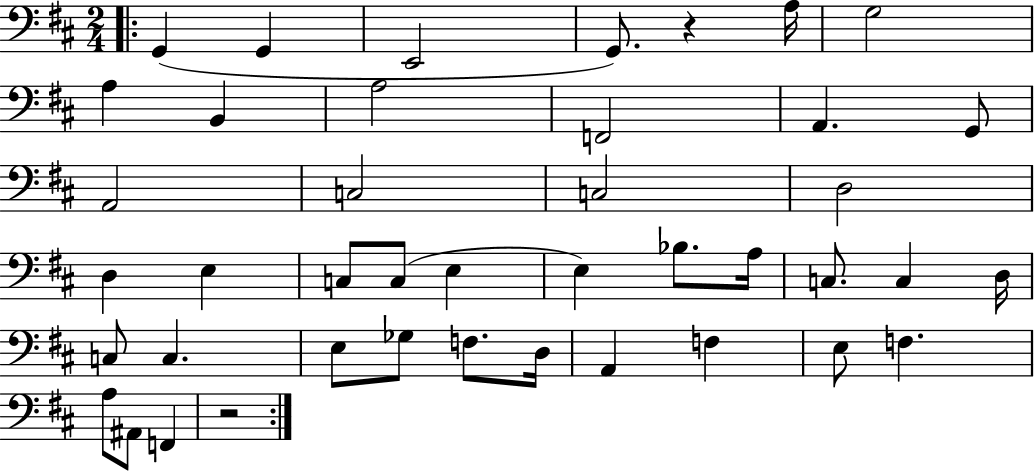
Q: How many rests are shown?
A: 2